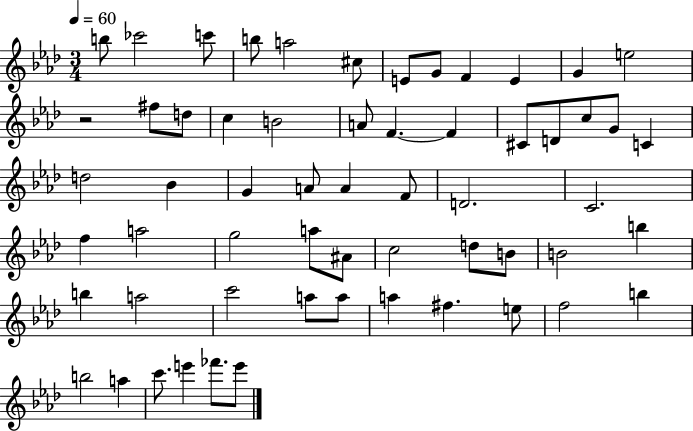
{
  \clef treble
  \numericTimeSignature
  \time 3/4
  \key aes \major
  \tempo 4 = 60
  b''8 ces'''2 c'''8 | b''8 a''2 cis''8 | e'8 g'8 f'4 e'4 | g'4 e''2 | \break r2 fis''8 d''8 | c''4 b'2 | a'8 f'4.~ f'4 | cis'8 d'8 c''8 g'8 c'4 | \break d''2 bes'4 | g'4 a'8 a'4 f'8 | d'2. | c'2. | \break f''4 a''2 | g''2 a''8 ais'8 | c''2 d''8 b'8 | b'2 b''4 | \break b''4 a''2 | c'''2 a''8 a''8 | a''4 fis''4. e''8 | f''2 b''4 | \break b''2 a''4 | c'''8. e'''4 fes'''8. e'''8 | \bar "|."
}